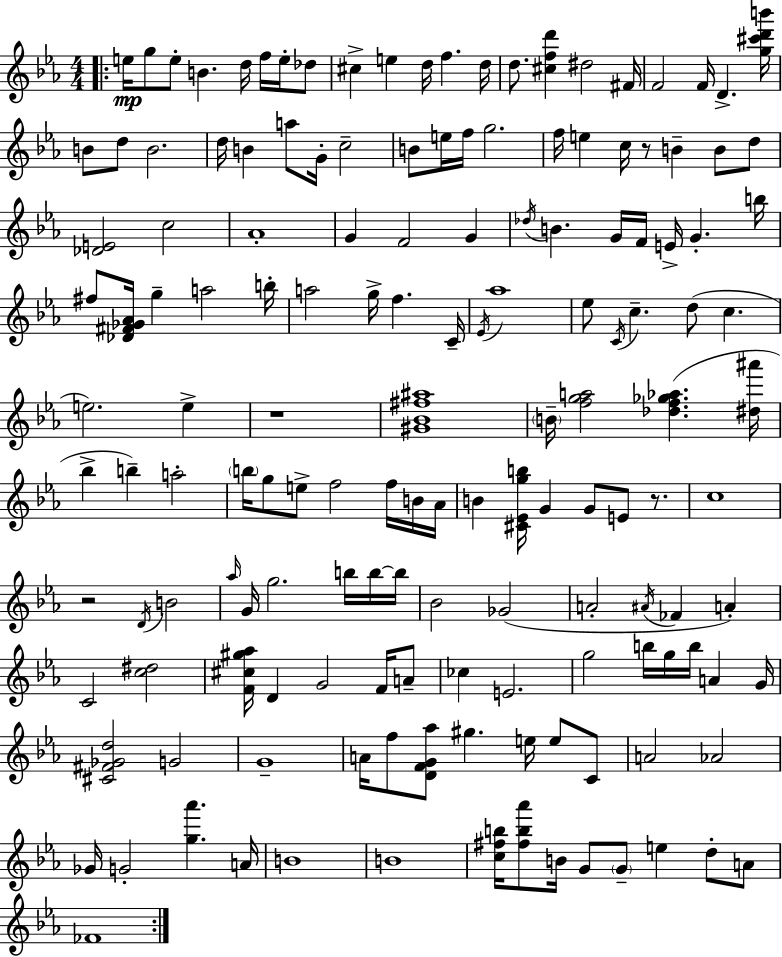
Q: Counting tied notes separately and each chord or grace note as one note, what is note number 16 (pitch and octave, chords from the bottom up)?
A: D#5